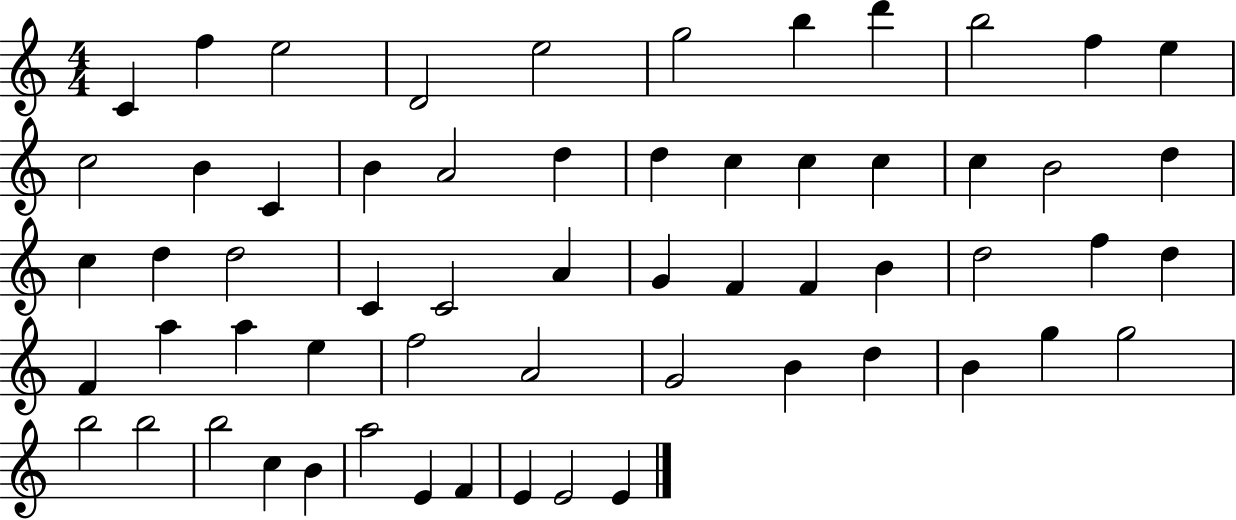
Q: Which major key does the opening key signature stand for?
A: C major